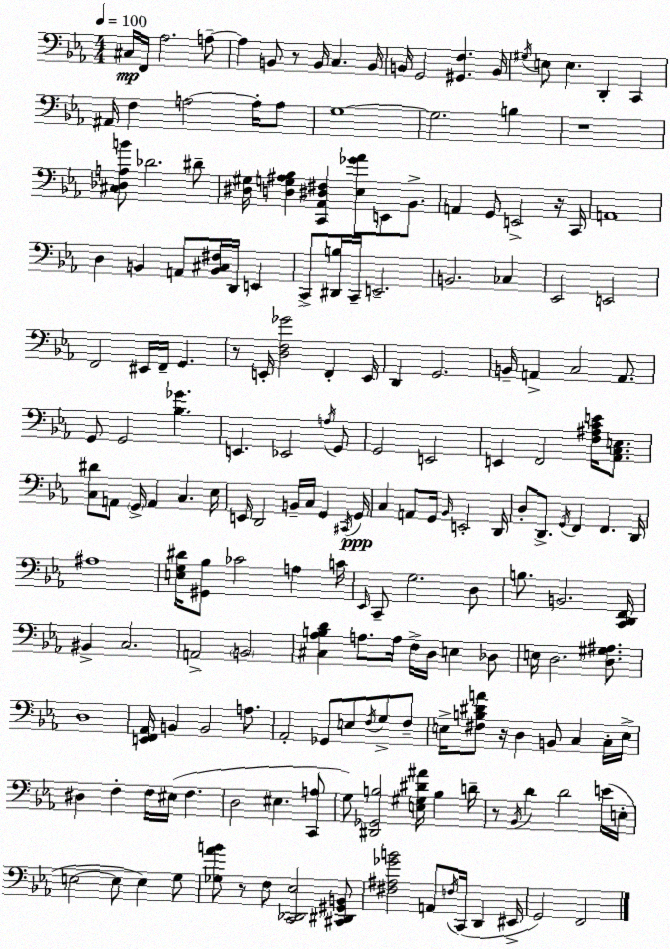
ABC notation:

X:1
T:
M:4/4
L:1/8
Q:1/4=100
K:Cm clef=bass
!mp!^C,/2 F,,/2 A,6 !tenuto!=A,- | =A,2 =B,, z =B,,/2 C,3 =B,,/2 | =B,,/2 G,,4 [^G,,F,]3 =B,,/2 | {/^G,/2} =E, =E,3 .D,,2 C,,2 |
^A,,/2 F,2 =A,4- .=A,/2 =A, | G,8- | G,6 =B,2 | z8 |
[^C,_D,=A,=B] _D6 !tenuto!^D | [^D,^G,]/2 [=D,=G,^A,B,]2 [C,,_A,,^D,^F,]2 [E,_G_A] =E,, !accent!B,,3/2 | =A,,2 G,, !accent!=E,,4 z/2 C,,/2 | =A,,8 |
D,2 =B,,2 =A,, [=B,,^C,^F,]/2 D,,/2 =E,,2 | !accent!C,, [^D,,=B,]/2 !tenuto!C,,/2 !tenuto!=E,,6 | =B,,6 _C,2 | E,,4 =E,,4 |
F,,4 ^E,,/2 !tenuto!F,,/2 G,,3 | z .=E,,/2 [D,F,_G]4 .F,,2 =E,,/2 | D,,2 G,,6 | !tenuto!=B,,/2 !accent!=A,,2 C,4 =A,,3/2 |
G,, G,,4 [B,_G]3 | =E,,3 _E,,4 {/=A,/2} G,, | G,,4 =E,,4 | =E,,2 F,,4 [F,^A,C=E]/2 [_A,,C,=E,]3/2 |
[C,^D] =A,, !accent!G,,/2 =A,,2 C,3 E,/2 | =E,,/2 D,,4 !tenuto!=B,,/2 C,/2 G,,2 {/^C,,/2} !ppp!G,,/2 | C,2 =A,, G,,/2 {B,,/2} .=E,,4 D,,/2 | .D, !accent!D,,3/2 {/G,,/2} F,,2 F,,3 D,,/2 |
^A,8 | [=E,G,^D]/2 [^G,,B,] _C4 =A,2 =C/2 | {E,,/2} !tenuto!C,, G,6 D, | =B,3/2 =B,,6 [C,,D,,F,,]/2 |
!accent!^B,,2 C,6 | !accent!=A,,4 =B,,4 | [^C,A,=B,D]2 =A,3/2 =A,/2 !accent!F,/2 D,/2 =E,2 _D, | =E,/2 D,6 [D,^G,^A,]3/2 |
D,8 | [=E,,F,,A,,]/2 =B,,2 =B,,4 =A,3/2 | .A,,4 _G,, =E, {/F,/2} !accent!=G, !tenuto!F, | !accent!=E,/2 [^F,=B,^D=A] z/2 =D,2 =B,, C,2 .C,/2 !accent!=E,/2 |
^D,2 .F,2 F,/2 (^E,/2 F,3 | D,4 ^E,3 [C,,=A,] | G,) [^D,,_G,,=B,]4 [=E,^G,^D^A]/2 =B,2 !tenuto!=D/2 | z {/B,,/2} D2 D4 (=E/2 .=E,/2 |
=E,4- =E, =E,2) G, | [_G,A=B] z F, [C,,_D,,E,]4 [^C,,^D,,^G,,=B,,] | [^F,^A,_G=B]4 =A,, {/=F,/2} (C,,/2 D,,2 !accent!^E,,/2 | G,,4) F,,4 |]